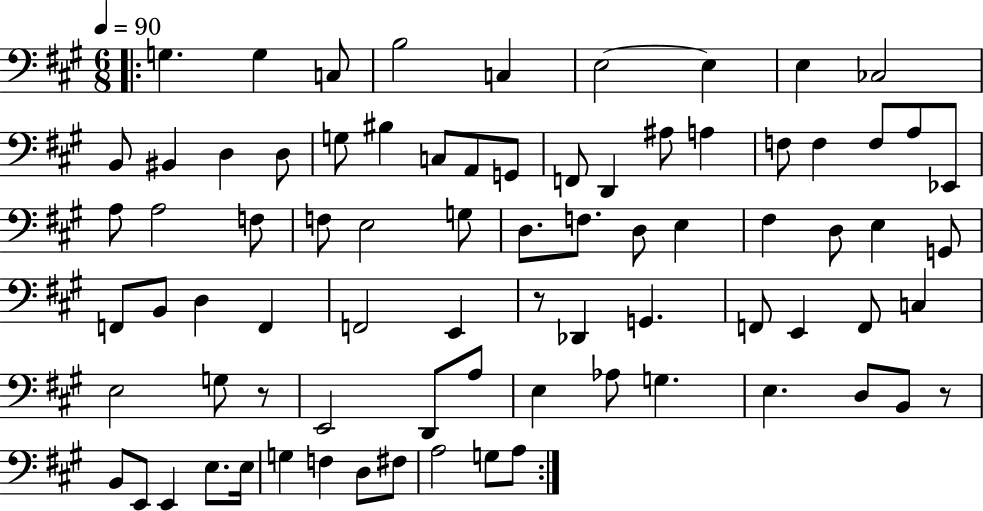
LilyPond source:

{
  \clef bass
  \numericTimeSignature
  \time 6/8
  \key a \major
  \tempo 4 = 90
  \repeat volta 2 { \bar ".|:" g4. g4 c8 | b2 c4 | e2~ e4 | e4 ces2 | \break b,8 bis,4 d4 d8 | g8 bis4 c8 a,8 g,8 | f,8 d,4 ais8 a4 | f8 f4 f8 a8 ees,8 | \break a8 a2 f8 | f8 e2 g8 | d8. f8. d8 e4 | fis4 d8 e4 g,8 | \break f,8 b,8 d4 f,4 | f,2 e,4 | r8 des,4 g,4. | f,8 e,4 f,8 c4 | \break e2 g8 r8 | e,2 d,8 a8 | e4 aes8 g4. | e4. d8 b,8 r8 | \break b,8 e,8 e,4 e8. e16 | g4 f4 d8 fis8 | a2 g8 a8 | }
}